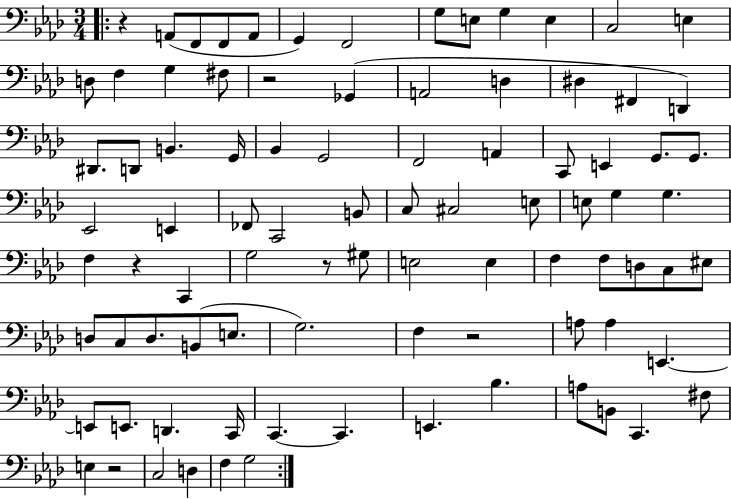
R/q A2/e F2/e F2/e A2/e G2/q F2/h G3/e E3/e G3/q E3/q C3/h E3/q D3/e F3/q G3/q F#3/e R/h Gb2/q A2/h D3/q D#3/q F#2/q D2/q D#2/e. D2/e B2/q. G2/s Bb2/q G2/h F2/h A2/q C2/e E2/q G2/e. G2/e. Eb2/h E2/q Fb2/e C2/h B2/e C3/e C#3/h E3/e E3/e G3/q G3/q. F3/q R/q C2/q G3/h R/e G#3/e E3/h E3/q F3/q F3/e D3/e C3/e E#3/e D3/e C3/e D3/e. B2/e E3/e. G3/h. F3/q R/h A3/e A3/q E2/q. E2/e E2/e. D2/q. C2/s C2/q. C2/q. E2/q. Bb3/q. A3/e B2/e C2/q. F#3/e E3/q R/h C3/h D3/q F3/q G3/h